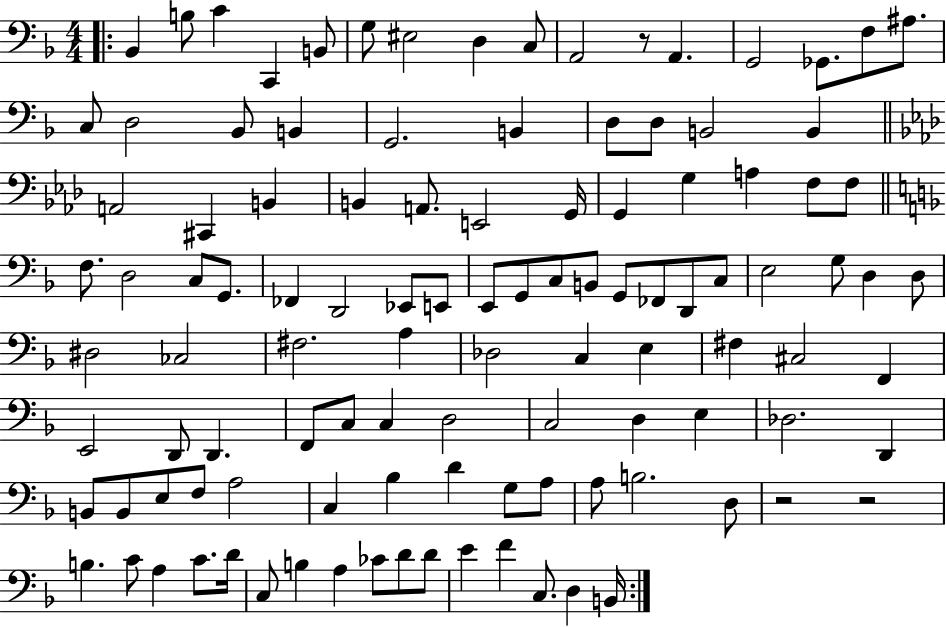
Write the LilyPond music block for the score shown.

{
  \clef bass
  \numericTimeSignature
  \time 4/4
  \key f \major
  \repeat volta 2 { \bar ".|:" bes,4 b8 c'4 c,4 b,8 | g8 eis2 d4 c8 | a,2 r8 a,4. | g,2 ges,8. f8 ais8. | \break c8 d2 bes,8 b,4 | g,2. b,4 | d8 d8 b,2 b,4 | \bar "||" \break \key aes \major a,2 cis,4 b,4 | b,4 a,8. e,2 g,16 | g,4 g4 a4 f8 f8 | \bar "||" \break \key d \minor f8. d2 c8 g,8. | fes,4 d,2 ees,8 e,8 | e,8 g,8 c8 b,8 g,8 fes,8 d,8 c8 | e2 g8 d4 d8 | \break dis2 ces2 | fis2. a4 | des2 c4 e4 | fis4 cis2 f,4 | \break e,2 d,8 d,4. | f,8 c8 c4 d2 | c2 d4 e4 | des2. d,4 | \break b,8 b,8 e8 f8 a2 | c4 bes4 d'4 g8 a8 | a8 b2. d8 | r2 r2 | \break b4. c'8 a4 c'8. d'16 | c8 b4 a4 ces'8 d'8 d'8 | e'4 f'4 c8. d4 b,16 | }
}